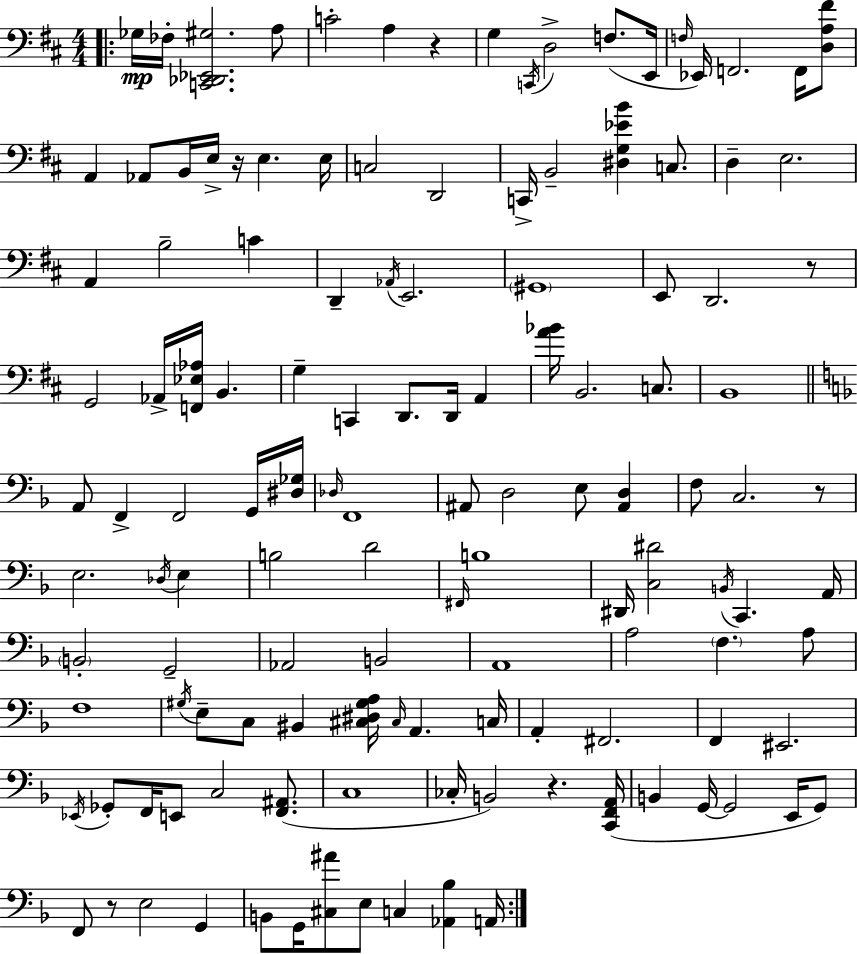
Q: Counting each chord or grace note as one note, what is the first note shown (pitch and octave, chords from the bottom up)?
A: Gb3